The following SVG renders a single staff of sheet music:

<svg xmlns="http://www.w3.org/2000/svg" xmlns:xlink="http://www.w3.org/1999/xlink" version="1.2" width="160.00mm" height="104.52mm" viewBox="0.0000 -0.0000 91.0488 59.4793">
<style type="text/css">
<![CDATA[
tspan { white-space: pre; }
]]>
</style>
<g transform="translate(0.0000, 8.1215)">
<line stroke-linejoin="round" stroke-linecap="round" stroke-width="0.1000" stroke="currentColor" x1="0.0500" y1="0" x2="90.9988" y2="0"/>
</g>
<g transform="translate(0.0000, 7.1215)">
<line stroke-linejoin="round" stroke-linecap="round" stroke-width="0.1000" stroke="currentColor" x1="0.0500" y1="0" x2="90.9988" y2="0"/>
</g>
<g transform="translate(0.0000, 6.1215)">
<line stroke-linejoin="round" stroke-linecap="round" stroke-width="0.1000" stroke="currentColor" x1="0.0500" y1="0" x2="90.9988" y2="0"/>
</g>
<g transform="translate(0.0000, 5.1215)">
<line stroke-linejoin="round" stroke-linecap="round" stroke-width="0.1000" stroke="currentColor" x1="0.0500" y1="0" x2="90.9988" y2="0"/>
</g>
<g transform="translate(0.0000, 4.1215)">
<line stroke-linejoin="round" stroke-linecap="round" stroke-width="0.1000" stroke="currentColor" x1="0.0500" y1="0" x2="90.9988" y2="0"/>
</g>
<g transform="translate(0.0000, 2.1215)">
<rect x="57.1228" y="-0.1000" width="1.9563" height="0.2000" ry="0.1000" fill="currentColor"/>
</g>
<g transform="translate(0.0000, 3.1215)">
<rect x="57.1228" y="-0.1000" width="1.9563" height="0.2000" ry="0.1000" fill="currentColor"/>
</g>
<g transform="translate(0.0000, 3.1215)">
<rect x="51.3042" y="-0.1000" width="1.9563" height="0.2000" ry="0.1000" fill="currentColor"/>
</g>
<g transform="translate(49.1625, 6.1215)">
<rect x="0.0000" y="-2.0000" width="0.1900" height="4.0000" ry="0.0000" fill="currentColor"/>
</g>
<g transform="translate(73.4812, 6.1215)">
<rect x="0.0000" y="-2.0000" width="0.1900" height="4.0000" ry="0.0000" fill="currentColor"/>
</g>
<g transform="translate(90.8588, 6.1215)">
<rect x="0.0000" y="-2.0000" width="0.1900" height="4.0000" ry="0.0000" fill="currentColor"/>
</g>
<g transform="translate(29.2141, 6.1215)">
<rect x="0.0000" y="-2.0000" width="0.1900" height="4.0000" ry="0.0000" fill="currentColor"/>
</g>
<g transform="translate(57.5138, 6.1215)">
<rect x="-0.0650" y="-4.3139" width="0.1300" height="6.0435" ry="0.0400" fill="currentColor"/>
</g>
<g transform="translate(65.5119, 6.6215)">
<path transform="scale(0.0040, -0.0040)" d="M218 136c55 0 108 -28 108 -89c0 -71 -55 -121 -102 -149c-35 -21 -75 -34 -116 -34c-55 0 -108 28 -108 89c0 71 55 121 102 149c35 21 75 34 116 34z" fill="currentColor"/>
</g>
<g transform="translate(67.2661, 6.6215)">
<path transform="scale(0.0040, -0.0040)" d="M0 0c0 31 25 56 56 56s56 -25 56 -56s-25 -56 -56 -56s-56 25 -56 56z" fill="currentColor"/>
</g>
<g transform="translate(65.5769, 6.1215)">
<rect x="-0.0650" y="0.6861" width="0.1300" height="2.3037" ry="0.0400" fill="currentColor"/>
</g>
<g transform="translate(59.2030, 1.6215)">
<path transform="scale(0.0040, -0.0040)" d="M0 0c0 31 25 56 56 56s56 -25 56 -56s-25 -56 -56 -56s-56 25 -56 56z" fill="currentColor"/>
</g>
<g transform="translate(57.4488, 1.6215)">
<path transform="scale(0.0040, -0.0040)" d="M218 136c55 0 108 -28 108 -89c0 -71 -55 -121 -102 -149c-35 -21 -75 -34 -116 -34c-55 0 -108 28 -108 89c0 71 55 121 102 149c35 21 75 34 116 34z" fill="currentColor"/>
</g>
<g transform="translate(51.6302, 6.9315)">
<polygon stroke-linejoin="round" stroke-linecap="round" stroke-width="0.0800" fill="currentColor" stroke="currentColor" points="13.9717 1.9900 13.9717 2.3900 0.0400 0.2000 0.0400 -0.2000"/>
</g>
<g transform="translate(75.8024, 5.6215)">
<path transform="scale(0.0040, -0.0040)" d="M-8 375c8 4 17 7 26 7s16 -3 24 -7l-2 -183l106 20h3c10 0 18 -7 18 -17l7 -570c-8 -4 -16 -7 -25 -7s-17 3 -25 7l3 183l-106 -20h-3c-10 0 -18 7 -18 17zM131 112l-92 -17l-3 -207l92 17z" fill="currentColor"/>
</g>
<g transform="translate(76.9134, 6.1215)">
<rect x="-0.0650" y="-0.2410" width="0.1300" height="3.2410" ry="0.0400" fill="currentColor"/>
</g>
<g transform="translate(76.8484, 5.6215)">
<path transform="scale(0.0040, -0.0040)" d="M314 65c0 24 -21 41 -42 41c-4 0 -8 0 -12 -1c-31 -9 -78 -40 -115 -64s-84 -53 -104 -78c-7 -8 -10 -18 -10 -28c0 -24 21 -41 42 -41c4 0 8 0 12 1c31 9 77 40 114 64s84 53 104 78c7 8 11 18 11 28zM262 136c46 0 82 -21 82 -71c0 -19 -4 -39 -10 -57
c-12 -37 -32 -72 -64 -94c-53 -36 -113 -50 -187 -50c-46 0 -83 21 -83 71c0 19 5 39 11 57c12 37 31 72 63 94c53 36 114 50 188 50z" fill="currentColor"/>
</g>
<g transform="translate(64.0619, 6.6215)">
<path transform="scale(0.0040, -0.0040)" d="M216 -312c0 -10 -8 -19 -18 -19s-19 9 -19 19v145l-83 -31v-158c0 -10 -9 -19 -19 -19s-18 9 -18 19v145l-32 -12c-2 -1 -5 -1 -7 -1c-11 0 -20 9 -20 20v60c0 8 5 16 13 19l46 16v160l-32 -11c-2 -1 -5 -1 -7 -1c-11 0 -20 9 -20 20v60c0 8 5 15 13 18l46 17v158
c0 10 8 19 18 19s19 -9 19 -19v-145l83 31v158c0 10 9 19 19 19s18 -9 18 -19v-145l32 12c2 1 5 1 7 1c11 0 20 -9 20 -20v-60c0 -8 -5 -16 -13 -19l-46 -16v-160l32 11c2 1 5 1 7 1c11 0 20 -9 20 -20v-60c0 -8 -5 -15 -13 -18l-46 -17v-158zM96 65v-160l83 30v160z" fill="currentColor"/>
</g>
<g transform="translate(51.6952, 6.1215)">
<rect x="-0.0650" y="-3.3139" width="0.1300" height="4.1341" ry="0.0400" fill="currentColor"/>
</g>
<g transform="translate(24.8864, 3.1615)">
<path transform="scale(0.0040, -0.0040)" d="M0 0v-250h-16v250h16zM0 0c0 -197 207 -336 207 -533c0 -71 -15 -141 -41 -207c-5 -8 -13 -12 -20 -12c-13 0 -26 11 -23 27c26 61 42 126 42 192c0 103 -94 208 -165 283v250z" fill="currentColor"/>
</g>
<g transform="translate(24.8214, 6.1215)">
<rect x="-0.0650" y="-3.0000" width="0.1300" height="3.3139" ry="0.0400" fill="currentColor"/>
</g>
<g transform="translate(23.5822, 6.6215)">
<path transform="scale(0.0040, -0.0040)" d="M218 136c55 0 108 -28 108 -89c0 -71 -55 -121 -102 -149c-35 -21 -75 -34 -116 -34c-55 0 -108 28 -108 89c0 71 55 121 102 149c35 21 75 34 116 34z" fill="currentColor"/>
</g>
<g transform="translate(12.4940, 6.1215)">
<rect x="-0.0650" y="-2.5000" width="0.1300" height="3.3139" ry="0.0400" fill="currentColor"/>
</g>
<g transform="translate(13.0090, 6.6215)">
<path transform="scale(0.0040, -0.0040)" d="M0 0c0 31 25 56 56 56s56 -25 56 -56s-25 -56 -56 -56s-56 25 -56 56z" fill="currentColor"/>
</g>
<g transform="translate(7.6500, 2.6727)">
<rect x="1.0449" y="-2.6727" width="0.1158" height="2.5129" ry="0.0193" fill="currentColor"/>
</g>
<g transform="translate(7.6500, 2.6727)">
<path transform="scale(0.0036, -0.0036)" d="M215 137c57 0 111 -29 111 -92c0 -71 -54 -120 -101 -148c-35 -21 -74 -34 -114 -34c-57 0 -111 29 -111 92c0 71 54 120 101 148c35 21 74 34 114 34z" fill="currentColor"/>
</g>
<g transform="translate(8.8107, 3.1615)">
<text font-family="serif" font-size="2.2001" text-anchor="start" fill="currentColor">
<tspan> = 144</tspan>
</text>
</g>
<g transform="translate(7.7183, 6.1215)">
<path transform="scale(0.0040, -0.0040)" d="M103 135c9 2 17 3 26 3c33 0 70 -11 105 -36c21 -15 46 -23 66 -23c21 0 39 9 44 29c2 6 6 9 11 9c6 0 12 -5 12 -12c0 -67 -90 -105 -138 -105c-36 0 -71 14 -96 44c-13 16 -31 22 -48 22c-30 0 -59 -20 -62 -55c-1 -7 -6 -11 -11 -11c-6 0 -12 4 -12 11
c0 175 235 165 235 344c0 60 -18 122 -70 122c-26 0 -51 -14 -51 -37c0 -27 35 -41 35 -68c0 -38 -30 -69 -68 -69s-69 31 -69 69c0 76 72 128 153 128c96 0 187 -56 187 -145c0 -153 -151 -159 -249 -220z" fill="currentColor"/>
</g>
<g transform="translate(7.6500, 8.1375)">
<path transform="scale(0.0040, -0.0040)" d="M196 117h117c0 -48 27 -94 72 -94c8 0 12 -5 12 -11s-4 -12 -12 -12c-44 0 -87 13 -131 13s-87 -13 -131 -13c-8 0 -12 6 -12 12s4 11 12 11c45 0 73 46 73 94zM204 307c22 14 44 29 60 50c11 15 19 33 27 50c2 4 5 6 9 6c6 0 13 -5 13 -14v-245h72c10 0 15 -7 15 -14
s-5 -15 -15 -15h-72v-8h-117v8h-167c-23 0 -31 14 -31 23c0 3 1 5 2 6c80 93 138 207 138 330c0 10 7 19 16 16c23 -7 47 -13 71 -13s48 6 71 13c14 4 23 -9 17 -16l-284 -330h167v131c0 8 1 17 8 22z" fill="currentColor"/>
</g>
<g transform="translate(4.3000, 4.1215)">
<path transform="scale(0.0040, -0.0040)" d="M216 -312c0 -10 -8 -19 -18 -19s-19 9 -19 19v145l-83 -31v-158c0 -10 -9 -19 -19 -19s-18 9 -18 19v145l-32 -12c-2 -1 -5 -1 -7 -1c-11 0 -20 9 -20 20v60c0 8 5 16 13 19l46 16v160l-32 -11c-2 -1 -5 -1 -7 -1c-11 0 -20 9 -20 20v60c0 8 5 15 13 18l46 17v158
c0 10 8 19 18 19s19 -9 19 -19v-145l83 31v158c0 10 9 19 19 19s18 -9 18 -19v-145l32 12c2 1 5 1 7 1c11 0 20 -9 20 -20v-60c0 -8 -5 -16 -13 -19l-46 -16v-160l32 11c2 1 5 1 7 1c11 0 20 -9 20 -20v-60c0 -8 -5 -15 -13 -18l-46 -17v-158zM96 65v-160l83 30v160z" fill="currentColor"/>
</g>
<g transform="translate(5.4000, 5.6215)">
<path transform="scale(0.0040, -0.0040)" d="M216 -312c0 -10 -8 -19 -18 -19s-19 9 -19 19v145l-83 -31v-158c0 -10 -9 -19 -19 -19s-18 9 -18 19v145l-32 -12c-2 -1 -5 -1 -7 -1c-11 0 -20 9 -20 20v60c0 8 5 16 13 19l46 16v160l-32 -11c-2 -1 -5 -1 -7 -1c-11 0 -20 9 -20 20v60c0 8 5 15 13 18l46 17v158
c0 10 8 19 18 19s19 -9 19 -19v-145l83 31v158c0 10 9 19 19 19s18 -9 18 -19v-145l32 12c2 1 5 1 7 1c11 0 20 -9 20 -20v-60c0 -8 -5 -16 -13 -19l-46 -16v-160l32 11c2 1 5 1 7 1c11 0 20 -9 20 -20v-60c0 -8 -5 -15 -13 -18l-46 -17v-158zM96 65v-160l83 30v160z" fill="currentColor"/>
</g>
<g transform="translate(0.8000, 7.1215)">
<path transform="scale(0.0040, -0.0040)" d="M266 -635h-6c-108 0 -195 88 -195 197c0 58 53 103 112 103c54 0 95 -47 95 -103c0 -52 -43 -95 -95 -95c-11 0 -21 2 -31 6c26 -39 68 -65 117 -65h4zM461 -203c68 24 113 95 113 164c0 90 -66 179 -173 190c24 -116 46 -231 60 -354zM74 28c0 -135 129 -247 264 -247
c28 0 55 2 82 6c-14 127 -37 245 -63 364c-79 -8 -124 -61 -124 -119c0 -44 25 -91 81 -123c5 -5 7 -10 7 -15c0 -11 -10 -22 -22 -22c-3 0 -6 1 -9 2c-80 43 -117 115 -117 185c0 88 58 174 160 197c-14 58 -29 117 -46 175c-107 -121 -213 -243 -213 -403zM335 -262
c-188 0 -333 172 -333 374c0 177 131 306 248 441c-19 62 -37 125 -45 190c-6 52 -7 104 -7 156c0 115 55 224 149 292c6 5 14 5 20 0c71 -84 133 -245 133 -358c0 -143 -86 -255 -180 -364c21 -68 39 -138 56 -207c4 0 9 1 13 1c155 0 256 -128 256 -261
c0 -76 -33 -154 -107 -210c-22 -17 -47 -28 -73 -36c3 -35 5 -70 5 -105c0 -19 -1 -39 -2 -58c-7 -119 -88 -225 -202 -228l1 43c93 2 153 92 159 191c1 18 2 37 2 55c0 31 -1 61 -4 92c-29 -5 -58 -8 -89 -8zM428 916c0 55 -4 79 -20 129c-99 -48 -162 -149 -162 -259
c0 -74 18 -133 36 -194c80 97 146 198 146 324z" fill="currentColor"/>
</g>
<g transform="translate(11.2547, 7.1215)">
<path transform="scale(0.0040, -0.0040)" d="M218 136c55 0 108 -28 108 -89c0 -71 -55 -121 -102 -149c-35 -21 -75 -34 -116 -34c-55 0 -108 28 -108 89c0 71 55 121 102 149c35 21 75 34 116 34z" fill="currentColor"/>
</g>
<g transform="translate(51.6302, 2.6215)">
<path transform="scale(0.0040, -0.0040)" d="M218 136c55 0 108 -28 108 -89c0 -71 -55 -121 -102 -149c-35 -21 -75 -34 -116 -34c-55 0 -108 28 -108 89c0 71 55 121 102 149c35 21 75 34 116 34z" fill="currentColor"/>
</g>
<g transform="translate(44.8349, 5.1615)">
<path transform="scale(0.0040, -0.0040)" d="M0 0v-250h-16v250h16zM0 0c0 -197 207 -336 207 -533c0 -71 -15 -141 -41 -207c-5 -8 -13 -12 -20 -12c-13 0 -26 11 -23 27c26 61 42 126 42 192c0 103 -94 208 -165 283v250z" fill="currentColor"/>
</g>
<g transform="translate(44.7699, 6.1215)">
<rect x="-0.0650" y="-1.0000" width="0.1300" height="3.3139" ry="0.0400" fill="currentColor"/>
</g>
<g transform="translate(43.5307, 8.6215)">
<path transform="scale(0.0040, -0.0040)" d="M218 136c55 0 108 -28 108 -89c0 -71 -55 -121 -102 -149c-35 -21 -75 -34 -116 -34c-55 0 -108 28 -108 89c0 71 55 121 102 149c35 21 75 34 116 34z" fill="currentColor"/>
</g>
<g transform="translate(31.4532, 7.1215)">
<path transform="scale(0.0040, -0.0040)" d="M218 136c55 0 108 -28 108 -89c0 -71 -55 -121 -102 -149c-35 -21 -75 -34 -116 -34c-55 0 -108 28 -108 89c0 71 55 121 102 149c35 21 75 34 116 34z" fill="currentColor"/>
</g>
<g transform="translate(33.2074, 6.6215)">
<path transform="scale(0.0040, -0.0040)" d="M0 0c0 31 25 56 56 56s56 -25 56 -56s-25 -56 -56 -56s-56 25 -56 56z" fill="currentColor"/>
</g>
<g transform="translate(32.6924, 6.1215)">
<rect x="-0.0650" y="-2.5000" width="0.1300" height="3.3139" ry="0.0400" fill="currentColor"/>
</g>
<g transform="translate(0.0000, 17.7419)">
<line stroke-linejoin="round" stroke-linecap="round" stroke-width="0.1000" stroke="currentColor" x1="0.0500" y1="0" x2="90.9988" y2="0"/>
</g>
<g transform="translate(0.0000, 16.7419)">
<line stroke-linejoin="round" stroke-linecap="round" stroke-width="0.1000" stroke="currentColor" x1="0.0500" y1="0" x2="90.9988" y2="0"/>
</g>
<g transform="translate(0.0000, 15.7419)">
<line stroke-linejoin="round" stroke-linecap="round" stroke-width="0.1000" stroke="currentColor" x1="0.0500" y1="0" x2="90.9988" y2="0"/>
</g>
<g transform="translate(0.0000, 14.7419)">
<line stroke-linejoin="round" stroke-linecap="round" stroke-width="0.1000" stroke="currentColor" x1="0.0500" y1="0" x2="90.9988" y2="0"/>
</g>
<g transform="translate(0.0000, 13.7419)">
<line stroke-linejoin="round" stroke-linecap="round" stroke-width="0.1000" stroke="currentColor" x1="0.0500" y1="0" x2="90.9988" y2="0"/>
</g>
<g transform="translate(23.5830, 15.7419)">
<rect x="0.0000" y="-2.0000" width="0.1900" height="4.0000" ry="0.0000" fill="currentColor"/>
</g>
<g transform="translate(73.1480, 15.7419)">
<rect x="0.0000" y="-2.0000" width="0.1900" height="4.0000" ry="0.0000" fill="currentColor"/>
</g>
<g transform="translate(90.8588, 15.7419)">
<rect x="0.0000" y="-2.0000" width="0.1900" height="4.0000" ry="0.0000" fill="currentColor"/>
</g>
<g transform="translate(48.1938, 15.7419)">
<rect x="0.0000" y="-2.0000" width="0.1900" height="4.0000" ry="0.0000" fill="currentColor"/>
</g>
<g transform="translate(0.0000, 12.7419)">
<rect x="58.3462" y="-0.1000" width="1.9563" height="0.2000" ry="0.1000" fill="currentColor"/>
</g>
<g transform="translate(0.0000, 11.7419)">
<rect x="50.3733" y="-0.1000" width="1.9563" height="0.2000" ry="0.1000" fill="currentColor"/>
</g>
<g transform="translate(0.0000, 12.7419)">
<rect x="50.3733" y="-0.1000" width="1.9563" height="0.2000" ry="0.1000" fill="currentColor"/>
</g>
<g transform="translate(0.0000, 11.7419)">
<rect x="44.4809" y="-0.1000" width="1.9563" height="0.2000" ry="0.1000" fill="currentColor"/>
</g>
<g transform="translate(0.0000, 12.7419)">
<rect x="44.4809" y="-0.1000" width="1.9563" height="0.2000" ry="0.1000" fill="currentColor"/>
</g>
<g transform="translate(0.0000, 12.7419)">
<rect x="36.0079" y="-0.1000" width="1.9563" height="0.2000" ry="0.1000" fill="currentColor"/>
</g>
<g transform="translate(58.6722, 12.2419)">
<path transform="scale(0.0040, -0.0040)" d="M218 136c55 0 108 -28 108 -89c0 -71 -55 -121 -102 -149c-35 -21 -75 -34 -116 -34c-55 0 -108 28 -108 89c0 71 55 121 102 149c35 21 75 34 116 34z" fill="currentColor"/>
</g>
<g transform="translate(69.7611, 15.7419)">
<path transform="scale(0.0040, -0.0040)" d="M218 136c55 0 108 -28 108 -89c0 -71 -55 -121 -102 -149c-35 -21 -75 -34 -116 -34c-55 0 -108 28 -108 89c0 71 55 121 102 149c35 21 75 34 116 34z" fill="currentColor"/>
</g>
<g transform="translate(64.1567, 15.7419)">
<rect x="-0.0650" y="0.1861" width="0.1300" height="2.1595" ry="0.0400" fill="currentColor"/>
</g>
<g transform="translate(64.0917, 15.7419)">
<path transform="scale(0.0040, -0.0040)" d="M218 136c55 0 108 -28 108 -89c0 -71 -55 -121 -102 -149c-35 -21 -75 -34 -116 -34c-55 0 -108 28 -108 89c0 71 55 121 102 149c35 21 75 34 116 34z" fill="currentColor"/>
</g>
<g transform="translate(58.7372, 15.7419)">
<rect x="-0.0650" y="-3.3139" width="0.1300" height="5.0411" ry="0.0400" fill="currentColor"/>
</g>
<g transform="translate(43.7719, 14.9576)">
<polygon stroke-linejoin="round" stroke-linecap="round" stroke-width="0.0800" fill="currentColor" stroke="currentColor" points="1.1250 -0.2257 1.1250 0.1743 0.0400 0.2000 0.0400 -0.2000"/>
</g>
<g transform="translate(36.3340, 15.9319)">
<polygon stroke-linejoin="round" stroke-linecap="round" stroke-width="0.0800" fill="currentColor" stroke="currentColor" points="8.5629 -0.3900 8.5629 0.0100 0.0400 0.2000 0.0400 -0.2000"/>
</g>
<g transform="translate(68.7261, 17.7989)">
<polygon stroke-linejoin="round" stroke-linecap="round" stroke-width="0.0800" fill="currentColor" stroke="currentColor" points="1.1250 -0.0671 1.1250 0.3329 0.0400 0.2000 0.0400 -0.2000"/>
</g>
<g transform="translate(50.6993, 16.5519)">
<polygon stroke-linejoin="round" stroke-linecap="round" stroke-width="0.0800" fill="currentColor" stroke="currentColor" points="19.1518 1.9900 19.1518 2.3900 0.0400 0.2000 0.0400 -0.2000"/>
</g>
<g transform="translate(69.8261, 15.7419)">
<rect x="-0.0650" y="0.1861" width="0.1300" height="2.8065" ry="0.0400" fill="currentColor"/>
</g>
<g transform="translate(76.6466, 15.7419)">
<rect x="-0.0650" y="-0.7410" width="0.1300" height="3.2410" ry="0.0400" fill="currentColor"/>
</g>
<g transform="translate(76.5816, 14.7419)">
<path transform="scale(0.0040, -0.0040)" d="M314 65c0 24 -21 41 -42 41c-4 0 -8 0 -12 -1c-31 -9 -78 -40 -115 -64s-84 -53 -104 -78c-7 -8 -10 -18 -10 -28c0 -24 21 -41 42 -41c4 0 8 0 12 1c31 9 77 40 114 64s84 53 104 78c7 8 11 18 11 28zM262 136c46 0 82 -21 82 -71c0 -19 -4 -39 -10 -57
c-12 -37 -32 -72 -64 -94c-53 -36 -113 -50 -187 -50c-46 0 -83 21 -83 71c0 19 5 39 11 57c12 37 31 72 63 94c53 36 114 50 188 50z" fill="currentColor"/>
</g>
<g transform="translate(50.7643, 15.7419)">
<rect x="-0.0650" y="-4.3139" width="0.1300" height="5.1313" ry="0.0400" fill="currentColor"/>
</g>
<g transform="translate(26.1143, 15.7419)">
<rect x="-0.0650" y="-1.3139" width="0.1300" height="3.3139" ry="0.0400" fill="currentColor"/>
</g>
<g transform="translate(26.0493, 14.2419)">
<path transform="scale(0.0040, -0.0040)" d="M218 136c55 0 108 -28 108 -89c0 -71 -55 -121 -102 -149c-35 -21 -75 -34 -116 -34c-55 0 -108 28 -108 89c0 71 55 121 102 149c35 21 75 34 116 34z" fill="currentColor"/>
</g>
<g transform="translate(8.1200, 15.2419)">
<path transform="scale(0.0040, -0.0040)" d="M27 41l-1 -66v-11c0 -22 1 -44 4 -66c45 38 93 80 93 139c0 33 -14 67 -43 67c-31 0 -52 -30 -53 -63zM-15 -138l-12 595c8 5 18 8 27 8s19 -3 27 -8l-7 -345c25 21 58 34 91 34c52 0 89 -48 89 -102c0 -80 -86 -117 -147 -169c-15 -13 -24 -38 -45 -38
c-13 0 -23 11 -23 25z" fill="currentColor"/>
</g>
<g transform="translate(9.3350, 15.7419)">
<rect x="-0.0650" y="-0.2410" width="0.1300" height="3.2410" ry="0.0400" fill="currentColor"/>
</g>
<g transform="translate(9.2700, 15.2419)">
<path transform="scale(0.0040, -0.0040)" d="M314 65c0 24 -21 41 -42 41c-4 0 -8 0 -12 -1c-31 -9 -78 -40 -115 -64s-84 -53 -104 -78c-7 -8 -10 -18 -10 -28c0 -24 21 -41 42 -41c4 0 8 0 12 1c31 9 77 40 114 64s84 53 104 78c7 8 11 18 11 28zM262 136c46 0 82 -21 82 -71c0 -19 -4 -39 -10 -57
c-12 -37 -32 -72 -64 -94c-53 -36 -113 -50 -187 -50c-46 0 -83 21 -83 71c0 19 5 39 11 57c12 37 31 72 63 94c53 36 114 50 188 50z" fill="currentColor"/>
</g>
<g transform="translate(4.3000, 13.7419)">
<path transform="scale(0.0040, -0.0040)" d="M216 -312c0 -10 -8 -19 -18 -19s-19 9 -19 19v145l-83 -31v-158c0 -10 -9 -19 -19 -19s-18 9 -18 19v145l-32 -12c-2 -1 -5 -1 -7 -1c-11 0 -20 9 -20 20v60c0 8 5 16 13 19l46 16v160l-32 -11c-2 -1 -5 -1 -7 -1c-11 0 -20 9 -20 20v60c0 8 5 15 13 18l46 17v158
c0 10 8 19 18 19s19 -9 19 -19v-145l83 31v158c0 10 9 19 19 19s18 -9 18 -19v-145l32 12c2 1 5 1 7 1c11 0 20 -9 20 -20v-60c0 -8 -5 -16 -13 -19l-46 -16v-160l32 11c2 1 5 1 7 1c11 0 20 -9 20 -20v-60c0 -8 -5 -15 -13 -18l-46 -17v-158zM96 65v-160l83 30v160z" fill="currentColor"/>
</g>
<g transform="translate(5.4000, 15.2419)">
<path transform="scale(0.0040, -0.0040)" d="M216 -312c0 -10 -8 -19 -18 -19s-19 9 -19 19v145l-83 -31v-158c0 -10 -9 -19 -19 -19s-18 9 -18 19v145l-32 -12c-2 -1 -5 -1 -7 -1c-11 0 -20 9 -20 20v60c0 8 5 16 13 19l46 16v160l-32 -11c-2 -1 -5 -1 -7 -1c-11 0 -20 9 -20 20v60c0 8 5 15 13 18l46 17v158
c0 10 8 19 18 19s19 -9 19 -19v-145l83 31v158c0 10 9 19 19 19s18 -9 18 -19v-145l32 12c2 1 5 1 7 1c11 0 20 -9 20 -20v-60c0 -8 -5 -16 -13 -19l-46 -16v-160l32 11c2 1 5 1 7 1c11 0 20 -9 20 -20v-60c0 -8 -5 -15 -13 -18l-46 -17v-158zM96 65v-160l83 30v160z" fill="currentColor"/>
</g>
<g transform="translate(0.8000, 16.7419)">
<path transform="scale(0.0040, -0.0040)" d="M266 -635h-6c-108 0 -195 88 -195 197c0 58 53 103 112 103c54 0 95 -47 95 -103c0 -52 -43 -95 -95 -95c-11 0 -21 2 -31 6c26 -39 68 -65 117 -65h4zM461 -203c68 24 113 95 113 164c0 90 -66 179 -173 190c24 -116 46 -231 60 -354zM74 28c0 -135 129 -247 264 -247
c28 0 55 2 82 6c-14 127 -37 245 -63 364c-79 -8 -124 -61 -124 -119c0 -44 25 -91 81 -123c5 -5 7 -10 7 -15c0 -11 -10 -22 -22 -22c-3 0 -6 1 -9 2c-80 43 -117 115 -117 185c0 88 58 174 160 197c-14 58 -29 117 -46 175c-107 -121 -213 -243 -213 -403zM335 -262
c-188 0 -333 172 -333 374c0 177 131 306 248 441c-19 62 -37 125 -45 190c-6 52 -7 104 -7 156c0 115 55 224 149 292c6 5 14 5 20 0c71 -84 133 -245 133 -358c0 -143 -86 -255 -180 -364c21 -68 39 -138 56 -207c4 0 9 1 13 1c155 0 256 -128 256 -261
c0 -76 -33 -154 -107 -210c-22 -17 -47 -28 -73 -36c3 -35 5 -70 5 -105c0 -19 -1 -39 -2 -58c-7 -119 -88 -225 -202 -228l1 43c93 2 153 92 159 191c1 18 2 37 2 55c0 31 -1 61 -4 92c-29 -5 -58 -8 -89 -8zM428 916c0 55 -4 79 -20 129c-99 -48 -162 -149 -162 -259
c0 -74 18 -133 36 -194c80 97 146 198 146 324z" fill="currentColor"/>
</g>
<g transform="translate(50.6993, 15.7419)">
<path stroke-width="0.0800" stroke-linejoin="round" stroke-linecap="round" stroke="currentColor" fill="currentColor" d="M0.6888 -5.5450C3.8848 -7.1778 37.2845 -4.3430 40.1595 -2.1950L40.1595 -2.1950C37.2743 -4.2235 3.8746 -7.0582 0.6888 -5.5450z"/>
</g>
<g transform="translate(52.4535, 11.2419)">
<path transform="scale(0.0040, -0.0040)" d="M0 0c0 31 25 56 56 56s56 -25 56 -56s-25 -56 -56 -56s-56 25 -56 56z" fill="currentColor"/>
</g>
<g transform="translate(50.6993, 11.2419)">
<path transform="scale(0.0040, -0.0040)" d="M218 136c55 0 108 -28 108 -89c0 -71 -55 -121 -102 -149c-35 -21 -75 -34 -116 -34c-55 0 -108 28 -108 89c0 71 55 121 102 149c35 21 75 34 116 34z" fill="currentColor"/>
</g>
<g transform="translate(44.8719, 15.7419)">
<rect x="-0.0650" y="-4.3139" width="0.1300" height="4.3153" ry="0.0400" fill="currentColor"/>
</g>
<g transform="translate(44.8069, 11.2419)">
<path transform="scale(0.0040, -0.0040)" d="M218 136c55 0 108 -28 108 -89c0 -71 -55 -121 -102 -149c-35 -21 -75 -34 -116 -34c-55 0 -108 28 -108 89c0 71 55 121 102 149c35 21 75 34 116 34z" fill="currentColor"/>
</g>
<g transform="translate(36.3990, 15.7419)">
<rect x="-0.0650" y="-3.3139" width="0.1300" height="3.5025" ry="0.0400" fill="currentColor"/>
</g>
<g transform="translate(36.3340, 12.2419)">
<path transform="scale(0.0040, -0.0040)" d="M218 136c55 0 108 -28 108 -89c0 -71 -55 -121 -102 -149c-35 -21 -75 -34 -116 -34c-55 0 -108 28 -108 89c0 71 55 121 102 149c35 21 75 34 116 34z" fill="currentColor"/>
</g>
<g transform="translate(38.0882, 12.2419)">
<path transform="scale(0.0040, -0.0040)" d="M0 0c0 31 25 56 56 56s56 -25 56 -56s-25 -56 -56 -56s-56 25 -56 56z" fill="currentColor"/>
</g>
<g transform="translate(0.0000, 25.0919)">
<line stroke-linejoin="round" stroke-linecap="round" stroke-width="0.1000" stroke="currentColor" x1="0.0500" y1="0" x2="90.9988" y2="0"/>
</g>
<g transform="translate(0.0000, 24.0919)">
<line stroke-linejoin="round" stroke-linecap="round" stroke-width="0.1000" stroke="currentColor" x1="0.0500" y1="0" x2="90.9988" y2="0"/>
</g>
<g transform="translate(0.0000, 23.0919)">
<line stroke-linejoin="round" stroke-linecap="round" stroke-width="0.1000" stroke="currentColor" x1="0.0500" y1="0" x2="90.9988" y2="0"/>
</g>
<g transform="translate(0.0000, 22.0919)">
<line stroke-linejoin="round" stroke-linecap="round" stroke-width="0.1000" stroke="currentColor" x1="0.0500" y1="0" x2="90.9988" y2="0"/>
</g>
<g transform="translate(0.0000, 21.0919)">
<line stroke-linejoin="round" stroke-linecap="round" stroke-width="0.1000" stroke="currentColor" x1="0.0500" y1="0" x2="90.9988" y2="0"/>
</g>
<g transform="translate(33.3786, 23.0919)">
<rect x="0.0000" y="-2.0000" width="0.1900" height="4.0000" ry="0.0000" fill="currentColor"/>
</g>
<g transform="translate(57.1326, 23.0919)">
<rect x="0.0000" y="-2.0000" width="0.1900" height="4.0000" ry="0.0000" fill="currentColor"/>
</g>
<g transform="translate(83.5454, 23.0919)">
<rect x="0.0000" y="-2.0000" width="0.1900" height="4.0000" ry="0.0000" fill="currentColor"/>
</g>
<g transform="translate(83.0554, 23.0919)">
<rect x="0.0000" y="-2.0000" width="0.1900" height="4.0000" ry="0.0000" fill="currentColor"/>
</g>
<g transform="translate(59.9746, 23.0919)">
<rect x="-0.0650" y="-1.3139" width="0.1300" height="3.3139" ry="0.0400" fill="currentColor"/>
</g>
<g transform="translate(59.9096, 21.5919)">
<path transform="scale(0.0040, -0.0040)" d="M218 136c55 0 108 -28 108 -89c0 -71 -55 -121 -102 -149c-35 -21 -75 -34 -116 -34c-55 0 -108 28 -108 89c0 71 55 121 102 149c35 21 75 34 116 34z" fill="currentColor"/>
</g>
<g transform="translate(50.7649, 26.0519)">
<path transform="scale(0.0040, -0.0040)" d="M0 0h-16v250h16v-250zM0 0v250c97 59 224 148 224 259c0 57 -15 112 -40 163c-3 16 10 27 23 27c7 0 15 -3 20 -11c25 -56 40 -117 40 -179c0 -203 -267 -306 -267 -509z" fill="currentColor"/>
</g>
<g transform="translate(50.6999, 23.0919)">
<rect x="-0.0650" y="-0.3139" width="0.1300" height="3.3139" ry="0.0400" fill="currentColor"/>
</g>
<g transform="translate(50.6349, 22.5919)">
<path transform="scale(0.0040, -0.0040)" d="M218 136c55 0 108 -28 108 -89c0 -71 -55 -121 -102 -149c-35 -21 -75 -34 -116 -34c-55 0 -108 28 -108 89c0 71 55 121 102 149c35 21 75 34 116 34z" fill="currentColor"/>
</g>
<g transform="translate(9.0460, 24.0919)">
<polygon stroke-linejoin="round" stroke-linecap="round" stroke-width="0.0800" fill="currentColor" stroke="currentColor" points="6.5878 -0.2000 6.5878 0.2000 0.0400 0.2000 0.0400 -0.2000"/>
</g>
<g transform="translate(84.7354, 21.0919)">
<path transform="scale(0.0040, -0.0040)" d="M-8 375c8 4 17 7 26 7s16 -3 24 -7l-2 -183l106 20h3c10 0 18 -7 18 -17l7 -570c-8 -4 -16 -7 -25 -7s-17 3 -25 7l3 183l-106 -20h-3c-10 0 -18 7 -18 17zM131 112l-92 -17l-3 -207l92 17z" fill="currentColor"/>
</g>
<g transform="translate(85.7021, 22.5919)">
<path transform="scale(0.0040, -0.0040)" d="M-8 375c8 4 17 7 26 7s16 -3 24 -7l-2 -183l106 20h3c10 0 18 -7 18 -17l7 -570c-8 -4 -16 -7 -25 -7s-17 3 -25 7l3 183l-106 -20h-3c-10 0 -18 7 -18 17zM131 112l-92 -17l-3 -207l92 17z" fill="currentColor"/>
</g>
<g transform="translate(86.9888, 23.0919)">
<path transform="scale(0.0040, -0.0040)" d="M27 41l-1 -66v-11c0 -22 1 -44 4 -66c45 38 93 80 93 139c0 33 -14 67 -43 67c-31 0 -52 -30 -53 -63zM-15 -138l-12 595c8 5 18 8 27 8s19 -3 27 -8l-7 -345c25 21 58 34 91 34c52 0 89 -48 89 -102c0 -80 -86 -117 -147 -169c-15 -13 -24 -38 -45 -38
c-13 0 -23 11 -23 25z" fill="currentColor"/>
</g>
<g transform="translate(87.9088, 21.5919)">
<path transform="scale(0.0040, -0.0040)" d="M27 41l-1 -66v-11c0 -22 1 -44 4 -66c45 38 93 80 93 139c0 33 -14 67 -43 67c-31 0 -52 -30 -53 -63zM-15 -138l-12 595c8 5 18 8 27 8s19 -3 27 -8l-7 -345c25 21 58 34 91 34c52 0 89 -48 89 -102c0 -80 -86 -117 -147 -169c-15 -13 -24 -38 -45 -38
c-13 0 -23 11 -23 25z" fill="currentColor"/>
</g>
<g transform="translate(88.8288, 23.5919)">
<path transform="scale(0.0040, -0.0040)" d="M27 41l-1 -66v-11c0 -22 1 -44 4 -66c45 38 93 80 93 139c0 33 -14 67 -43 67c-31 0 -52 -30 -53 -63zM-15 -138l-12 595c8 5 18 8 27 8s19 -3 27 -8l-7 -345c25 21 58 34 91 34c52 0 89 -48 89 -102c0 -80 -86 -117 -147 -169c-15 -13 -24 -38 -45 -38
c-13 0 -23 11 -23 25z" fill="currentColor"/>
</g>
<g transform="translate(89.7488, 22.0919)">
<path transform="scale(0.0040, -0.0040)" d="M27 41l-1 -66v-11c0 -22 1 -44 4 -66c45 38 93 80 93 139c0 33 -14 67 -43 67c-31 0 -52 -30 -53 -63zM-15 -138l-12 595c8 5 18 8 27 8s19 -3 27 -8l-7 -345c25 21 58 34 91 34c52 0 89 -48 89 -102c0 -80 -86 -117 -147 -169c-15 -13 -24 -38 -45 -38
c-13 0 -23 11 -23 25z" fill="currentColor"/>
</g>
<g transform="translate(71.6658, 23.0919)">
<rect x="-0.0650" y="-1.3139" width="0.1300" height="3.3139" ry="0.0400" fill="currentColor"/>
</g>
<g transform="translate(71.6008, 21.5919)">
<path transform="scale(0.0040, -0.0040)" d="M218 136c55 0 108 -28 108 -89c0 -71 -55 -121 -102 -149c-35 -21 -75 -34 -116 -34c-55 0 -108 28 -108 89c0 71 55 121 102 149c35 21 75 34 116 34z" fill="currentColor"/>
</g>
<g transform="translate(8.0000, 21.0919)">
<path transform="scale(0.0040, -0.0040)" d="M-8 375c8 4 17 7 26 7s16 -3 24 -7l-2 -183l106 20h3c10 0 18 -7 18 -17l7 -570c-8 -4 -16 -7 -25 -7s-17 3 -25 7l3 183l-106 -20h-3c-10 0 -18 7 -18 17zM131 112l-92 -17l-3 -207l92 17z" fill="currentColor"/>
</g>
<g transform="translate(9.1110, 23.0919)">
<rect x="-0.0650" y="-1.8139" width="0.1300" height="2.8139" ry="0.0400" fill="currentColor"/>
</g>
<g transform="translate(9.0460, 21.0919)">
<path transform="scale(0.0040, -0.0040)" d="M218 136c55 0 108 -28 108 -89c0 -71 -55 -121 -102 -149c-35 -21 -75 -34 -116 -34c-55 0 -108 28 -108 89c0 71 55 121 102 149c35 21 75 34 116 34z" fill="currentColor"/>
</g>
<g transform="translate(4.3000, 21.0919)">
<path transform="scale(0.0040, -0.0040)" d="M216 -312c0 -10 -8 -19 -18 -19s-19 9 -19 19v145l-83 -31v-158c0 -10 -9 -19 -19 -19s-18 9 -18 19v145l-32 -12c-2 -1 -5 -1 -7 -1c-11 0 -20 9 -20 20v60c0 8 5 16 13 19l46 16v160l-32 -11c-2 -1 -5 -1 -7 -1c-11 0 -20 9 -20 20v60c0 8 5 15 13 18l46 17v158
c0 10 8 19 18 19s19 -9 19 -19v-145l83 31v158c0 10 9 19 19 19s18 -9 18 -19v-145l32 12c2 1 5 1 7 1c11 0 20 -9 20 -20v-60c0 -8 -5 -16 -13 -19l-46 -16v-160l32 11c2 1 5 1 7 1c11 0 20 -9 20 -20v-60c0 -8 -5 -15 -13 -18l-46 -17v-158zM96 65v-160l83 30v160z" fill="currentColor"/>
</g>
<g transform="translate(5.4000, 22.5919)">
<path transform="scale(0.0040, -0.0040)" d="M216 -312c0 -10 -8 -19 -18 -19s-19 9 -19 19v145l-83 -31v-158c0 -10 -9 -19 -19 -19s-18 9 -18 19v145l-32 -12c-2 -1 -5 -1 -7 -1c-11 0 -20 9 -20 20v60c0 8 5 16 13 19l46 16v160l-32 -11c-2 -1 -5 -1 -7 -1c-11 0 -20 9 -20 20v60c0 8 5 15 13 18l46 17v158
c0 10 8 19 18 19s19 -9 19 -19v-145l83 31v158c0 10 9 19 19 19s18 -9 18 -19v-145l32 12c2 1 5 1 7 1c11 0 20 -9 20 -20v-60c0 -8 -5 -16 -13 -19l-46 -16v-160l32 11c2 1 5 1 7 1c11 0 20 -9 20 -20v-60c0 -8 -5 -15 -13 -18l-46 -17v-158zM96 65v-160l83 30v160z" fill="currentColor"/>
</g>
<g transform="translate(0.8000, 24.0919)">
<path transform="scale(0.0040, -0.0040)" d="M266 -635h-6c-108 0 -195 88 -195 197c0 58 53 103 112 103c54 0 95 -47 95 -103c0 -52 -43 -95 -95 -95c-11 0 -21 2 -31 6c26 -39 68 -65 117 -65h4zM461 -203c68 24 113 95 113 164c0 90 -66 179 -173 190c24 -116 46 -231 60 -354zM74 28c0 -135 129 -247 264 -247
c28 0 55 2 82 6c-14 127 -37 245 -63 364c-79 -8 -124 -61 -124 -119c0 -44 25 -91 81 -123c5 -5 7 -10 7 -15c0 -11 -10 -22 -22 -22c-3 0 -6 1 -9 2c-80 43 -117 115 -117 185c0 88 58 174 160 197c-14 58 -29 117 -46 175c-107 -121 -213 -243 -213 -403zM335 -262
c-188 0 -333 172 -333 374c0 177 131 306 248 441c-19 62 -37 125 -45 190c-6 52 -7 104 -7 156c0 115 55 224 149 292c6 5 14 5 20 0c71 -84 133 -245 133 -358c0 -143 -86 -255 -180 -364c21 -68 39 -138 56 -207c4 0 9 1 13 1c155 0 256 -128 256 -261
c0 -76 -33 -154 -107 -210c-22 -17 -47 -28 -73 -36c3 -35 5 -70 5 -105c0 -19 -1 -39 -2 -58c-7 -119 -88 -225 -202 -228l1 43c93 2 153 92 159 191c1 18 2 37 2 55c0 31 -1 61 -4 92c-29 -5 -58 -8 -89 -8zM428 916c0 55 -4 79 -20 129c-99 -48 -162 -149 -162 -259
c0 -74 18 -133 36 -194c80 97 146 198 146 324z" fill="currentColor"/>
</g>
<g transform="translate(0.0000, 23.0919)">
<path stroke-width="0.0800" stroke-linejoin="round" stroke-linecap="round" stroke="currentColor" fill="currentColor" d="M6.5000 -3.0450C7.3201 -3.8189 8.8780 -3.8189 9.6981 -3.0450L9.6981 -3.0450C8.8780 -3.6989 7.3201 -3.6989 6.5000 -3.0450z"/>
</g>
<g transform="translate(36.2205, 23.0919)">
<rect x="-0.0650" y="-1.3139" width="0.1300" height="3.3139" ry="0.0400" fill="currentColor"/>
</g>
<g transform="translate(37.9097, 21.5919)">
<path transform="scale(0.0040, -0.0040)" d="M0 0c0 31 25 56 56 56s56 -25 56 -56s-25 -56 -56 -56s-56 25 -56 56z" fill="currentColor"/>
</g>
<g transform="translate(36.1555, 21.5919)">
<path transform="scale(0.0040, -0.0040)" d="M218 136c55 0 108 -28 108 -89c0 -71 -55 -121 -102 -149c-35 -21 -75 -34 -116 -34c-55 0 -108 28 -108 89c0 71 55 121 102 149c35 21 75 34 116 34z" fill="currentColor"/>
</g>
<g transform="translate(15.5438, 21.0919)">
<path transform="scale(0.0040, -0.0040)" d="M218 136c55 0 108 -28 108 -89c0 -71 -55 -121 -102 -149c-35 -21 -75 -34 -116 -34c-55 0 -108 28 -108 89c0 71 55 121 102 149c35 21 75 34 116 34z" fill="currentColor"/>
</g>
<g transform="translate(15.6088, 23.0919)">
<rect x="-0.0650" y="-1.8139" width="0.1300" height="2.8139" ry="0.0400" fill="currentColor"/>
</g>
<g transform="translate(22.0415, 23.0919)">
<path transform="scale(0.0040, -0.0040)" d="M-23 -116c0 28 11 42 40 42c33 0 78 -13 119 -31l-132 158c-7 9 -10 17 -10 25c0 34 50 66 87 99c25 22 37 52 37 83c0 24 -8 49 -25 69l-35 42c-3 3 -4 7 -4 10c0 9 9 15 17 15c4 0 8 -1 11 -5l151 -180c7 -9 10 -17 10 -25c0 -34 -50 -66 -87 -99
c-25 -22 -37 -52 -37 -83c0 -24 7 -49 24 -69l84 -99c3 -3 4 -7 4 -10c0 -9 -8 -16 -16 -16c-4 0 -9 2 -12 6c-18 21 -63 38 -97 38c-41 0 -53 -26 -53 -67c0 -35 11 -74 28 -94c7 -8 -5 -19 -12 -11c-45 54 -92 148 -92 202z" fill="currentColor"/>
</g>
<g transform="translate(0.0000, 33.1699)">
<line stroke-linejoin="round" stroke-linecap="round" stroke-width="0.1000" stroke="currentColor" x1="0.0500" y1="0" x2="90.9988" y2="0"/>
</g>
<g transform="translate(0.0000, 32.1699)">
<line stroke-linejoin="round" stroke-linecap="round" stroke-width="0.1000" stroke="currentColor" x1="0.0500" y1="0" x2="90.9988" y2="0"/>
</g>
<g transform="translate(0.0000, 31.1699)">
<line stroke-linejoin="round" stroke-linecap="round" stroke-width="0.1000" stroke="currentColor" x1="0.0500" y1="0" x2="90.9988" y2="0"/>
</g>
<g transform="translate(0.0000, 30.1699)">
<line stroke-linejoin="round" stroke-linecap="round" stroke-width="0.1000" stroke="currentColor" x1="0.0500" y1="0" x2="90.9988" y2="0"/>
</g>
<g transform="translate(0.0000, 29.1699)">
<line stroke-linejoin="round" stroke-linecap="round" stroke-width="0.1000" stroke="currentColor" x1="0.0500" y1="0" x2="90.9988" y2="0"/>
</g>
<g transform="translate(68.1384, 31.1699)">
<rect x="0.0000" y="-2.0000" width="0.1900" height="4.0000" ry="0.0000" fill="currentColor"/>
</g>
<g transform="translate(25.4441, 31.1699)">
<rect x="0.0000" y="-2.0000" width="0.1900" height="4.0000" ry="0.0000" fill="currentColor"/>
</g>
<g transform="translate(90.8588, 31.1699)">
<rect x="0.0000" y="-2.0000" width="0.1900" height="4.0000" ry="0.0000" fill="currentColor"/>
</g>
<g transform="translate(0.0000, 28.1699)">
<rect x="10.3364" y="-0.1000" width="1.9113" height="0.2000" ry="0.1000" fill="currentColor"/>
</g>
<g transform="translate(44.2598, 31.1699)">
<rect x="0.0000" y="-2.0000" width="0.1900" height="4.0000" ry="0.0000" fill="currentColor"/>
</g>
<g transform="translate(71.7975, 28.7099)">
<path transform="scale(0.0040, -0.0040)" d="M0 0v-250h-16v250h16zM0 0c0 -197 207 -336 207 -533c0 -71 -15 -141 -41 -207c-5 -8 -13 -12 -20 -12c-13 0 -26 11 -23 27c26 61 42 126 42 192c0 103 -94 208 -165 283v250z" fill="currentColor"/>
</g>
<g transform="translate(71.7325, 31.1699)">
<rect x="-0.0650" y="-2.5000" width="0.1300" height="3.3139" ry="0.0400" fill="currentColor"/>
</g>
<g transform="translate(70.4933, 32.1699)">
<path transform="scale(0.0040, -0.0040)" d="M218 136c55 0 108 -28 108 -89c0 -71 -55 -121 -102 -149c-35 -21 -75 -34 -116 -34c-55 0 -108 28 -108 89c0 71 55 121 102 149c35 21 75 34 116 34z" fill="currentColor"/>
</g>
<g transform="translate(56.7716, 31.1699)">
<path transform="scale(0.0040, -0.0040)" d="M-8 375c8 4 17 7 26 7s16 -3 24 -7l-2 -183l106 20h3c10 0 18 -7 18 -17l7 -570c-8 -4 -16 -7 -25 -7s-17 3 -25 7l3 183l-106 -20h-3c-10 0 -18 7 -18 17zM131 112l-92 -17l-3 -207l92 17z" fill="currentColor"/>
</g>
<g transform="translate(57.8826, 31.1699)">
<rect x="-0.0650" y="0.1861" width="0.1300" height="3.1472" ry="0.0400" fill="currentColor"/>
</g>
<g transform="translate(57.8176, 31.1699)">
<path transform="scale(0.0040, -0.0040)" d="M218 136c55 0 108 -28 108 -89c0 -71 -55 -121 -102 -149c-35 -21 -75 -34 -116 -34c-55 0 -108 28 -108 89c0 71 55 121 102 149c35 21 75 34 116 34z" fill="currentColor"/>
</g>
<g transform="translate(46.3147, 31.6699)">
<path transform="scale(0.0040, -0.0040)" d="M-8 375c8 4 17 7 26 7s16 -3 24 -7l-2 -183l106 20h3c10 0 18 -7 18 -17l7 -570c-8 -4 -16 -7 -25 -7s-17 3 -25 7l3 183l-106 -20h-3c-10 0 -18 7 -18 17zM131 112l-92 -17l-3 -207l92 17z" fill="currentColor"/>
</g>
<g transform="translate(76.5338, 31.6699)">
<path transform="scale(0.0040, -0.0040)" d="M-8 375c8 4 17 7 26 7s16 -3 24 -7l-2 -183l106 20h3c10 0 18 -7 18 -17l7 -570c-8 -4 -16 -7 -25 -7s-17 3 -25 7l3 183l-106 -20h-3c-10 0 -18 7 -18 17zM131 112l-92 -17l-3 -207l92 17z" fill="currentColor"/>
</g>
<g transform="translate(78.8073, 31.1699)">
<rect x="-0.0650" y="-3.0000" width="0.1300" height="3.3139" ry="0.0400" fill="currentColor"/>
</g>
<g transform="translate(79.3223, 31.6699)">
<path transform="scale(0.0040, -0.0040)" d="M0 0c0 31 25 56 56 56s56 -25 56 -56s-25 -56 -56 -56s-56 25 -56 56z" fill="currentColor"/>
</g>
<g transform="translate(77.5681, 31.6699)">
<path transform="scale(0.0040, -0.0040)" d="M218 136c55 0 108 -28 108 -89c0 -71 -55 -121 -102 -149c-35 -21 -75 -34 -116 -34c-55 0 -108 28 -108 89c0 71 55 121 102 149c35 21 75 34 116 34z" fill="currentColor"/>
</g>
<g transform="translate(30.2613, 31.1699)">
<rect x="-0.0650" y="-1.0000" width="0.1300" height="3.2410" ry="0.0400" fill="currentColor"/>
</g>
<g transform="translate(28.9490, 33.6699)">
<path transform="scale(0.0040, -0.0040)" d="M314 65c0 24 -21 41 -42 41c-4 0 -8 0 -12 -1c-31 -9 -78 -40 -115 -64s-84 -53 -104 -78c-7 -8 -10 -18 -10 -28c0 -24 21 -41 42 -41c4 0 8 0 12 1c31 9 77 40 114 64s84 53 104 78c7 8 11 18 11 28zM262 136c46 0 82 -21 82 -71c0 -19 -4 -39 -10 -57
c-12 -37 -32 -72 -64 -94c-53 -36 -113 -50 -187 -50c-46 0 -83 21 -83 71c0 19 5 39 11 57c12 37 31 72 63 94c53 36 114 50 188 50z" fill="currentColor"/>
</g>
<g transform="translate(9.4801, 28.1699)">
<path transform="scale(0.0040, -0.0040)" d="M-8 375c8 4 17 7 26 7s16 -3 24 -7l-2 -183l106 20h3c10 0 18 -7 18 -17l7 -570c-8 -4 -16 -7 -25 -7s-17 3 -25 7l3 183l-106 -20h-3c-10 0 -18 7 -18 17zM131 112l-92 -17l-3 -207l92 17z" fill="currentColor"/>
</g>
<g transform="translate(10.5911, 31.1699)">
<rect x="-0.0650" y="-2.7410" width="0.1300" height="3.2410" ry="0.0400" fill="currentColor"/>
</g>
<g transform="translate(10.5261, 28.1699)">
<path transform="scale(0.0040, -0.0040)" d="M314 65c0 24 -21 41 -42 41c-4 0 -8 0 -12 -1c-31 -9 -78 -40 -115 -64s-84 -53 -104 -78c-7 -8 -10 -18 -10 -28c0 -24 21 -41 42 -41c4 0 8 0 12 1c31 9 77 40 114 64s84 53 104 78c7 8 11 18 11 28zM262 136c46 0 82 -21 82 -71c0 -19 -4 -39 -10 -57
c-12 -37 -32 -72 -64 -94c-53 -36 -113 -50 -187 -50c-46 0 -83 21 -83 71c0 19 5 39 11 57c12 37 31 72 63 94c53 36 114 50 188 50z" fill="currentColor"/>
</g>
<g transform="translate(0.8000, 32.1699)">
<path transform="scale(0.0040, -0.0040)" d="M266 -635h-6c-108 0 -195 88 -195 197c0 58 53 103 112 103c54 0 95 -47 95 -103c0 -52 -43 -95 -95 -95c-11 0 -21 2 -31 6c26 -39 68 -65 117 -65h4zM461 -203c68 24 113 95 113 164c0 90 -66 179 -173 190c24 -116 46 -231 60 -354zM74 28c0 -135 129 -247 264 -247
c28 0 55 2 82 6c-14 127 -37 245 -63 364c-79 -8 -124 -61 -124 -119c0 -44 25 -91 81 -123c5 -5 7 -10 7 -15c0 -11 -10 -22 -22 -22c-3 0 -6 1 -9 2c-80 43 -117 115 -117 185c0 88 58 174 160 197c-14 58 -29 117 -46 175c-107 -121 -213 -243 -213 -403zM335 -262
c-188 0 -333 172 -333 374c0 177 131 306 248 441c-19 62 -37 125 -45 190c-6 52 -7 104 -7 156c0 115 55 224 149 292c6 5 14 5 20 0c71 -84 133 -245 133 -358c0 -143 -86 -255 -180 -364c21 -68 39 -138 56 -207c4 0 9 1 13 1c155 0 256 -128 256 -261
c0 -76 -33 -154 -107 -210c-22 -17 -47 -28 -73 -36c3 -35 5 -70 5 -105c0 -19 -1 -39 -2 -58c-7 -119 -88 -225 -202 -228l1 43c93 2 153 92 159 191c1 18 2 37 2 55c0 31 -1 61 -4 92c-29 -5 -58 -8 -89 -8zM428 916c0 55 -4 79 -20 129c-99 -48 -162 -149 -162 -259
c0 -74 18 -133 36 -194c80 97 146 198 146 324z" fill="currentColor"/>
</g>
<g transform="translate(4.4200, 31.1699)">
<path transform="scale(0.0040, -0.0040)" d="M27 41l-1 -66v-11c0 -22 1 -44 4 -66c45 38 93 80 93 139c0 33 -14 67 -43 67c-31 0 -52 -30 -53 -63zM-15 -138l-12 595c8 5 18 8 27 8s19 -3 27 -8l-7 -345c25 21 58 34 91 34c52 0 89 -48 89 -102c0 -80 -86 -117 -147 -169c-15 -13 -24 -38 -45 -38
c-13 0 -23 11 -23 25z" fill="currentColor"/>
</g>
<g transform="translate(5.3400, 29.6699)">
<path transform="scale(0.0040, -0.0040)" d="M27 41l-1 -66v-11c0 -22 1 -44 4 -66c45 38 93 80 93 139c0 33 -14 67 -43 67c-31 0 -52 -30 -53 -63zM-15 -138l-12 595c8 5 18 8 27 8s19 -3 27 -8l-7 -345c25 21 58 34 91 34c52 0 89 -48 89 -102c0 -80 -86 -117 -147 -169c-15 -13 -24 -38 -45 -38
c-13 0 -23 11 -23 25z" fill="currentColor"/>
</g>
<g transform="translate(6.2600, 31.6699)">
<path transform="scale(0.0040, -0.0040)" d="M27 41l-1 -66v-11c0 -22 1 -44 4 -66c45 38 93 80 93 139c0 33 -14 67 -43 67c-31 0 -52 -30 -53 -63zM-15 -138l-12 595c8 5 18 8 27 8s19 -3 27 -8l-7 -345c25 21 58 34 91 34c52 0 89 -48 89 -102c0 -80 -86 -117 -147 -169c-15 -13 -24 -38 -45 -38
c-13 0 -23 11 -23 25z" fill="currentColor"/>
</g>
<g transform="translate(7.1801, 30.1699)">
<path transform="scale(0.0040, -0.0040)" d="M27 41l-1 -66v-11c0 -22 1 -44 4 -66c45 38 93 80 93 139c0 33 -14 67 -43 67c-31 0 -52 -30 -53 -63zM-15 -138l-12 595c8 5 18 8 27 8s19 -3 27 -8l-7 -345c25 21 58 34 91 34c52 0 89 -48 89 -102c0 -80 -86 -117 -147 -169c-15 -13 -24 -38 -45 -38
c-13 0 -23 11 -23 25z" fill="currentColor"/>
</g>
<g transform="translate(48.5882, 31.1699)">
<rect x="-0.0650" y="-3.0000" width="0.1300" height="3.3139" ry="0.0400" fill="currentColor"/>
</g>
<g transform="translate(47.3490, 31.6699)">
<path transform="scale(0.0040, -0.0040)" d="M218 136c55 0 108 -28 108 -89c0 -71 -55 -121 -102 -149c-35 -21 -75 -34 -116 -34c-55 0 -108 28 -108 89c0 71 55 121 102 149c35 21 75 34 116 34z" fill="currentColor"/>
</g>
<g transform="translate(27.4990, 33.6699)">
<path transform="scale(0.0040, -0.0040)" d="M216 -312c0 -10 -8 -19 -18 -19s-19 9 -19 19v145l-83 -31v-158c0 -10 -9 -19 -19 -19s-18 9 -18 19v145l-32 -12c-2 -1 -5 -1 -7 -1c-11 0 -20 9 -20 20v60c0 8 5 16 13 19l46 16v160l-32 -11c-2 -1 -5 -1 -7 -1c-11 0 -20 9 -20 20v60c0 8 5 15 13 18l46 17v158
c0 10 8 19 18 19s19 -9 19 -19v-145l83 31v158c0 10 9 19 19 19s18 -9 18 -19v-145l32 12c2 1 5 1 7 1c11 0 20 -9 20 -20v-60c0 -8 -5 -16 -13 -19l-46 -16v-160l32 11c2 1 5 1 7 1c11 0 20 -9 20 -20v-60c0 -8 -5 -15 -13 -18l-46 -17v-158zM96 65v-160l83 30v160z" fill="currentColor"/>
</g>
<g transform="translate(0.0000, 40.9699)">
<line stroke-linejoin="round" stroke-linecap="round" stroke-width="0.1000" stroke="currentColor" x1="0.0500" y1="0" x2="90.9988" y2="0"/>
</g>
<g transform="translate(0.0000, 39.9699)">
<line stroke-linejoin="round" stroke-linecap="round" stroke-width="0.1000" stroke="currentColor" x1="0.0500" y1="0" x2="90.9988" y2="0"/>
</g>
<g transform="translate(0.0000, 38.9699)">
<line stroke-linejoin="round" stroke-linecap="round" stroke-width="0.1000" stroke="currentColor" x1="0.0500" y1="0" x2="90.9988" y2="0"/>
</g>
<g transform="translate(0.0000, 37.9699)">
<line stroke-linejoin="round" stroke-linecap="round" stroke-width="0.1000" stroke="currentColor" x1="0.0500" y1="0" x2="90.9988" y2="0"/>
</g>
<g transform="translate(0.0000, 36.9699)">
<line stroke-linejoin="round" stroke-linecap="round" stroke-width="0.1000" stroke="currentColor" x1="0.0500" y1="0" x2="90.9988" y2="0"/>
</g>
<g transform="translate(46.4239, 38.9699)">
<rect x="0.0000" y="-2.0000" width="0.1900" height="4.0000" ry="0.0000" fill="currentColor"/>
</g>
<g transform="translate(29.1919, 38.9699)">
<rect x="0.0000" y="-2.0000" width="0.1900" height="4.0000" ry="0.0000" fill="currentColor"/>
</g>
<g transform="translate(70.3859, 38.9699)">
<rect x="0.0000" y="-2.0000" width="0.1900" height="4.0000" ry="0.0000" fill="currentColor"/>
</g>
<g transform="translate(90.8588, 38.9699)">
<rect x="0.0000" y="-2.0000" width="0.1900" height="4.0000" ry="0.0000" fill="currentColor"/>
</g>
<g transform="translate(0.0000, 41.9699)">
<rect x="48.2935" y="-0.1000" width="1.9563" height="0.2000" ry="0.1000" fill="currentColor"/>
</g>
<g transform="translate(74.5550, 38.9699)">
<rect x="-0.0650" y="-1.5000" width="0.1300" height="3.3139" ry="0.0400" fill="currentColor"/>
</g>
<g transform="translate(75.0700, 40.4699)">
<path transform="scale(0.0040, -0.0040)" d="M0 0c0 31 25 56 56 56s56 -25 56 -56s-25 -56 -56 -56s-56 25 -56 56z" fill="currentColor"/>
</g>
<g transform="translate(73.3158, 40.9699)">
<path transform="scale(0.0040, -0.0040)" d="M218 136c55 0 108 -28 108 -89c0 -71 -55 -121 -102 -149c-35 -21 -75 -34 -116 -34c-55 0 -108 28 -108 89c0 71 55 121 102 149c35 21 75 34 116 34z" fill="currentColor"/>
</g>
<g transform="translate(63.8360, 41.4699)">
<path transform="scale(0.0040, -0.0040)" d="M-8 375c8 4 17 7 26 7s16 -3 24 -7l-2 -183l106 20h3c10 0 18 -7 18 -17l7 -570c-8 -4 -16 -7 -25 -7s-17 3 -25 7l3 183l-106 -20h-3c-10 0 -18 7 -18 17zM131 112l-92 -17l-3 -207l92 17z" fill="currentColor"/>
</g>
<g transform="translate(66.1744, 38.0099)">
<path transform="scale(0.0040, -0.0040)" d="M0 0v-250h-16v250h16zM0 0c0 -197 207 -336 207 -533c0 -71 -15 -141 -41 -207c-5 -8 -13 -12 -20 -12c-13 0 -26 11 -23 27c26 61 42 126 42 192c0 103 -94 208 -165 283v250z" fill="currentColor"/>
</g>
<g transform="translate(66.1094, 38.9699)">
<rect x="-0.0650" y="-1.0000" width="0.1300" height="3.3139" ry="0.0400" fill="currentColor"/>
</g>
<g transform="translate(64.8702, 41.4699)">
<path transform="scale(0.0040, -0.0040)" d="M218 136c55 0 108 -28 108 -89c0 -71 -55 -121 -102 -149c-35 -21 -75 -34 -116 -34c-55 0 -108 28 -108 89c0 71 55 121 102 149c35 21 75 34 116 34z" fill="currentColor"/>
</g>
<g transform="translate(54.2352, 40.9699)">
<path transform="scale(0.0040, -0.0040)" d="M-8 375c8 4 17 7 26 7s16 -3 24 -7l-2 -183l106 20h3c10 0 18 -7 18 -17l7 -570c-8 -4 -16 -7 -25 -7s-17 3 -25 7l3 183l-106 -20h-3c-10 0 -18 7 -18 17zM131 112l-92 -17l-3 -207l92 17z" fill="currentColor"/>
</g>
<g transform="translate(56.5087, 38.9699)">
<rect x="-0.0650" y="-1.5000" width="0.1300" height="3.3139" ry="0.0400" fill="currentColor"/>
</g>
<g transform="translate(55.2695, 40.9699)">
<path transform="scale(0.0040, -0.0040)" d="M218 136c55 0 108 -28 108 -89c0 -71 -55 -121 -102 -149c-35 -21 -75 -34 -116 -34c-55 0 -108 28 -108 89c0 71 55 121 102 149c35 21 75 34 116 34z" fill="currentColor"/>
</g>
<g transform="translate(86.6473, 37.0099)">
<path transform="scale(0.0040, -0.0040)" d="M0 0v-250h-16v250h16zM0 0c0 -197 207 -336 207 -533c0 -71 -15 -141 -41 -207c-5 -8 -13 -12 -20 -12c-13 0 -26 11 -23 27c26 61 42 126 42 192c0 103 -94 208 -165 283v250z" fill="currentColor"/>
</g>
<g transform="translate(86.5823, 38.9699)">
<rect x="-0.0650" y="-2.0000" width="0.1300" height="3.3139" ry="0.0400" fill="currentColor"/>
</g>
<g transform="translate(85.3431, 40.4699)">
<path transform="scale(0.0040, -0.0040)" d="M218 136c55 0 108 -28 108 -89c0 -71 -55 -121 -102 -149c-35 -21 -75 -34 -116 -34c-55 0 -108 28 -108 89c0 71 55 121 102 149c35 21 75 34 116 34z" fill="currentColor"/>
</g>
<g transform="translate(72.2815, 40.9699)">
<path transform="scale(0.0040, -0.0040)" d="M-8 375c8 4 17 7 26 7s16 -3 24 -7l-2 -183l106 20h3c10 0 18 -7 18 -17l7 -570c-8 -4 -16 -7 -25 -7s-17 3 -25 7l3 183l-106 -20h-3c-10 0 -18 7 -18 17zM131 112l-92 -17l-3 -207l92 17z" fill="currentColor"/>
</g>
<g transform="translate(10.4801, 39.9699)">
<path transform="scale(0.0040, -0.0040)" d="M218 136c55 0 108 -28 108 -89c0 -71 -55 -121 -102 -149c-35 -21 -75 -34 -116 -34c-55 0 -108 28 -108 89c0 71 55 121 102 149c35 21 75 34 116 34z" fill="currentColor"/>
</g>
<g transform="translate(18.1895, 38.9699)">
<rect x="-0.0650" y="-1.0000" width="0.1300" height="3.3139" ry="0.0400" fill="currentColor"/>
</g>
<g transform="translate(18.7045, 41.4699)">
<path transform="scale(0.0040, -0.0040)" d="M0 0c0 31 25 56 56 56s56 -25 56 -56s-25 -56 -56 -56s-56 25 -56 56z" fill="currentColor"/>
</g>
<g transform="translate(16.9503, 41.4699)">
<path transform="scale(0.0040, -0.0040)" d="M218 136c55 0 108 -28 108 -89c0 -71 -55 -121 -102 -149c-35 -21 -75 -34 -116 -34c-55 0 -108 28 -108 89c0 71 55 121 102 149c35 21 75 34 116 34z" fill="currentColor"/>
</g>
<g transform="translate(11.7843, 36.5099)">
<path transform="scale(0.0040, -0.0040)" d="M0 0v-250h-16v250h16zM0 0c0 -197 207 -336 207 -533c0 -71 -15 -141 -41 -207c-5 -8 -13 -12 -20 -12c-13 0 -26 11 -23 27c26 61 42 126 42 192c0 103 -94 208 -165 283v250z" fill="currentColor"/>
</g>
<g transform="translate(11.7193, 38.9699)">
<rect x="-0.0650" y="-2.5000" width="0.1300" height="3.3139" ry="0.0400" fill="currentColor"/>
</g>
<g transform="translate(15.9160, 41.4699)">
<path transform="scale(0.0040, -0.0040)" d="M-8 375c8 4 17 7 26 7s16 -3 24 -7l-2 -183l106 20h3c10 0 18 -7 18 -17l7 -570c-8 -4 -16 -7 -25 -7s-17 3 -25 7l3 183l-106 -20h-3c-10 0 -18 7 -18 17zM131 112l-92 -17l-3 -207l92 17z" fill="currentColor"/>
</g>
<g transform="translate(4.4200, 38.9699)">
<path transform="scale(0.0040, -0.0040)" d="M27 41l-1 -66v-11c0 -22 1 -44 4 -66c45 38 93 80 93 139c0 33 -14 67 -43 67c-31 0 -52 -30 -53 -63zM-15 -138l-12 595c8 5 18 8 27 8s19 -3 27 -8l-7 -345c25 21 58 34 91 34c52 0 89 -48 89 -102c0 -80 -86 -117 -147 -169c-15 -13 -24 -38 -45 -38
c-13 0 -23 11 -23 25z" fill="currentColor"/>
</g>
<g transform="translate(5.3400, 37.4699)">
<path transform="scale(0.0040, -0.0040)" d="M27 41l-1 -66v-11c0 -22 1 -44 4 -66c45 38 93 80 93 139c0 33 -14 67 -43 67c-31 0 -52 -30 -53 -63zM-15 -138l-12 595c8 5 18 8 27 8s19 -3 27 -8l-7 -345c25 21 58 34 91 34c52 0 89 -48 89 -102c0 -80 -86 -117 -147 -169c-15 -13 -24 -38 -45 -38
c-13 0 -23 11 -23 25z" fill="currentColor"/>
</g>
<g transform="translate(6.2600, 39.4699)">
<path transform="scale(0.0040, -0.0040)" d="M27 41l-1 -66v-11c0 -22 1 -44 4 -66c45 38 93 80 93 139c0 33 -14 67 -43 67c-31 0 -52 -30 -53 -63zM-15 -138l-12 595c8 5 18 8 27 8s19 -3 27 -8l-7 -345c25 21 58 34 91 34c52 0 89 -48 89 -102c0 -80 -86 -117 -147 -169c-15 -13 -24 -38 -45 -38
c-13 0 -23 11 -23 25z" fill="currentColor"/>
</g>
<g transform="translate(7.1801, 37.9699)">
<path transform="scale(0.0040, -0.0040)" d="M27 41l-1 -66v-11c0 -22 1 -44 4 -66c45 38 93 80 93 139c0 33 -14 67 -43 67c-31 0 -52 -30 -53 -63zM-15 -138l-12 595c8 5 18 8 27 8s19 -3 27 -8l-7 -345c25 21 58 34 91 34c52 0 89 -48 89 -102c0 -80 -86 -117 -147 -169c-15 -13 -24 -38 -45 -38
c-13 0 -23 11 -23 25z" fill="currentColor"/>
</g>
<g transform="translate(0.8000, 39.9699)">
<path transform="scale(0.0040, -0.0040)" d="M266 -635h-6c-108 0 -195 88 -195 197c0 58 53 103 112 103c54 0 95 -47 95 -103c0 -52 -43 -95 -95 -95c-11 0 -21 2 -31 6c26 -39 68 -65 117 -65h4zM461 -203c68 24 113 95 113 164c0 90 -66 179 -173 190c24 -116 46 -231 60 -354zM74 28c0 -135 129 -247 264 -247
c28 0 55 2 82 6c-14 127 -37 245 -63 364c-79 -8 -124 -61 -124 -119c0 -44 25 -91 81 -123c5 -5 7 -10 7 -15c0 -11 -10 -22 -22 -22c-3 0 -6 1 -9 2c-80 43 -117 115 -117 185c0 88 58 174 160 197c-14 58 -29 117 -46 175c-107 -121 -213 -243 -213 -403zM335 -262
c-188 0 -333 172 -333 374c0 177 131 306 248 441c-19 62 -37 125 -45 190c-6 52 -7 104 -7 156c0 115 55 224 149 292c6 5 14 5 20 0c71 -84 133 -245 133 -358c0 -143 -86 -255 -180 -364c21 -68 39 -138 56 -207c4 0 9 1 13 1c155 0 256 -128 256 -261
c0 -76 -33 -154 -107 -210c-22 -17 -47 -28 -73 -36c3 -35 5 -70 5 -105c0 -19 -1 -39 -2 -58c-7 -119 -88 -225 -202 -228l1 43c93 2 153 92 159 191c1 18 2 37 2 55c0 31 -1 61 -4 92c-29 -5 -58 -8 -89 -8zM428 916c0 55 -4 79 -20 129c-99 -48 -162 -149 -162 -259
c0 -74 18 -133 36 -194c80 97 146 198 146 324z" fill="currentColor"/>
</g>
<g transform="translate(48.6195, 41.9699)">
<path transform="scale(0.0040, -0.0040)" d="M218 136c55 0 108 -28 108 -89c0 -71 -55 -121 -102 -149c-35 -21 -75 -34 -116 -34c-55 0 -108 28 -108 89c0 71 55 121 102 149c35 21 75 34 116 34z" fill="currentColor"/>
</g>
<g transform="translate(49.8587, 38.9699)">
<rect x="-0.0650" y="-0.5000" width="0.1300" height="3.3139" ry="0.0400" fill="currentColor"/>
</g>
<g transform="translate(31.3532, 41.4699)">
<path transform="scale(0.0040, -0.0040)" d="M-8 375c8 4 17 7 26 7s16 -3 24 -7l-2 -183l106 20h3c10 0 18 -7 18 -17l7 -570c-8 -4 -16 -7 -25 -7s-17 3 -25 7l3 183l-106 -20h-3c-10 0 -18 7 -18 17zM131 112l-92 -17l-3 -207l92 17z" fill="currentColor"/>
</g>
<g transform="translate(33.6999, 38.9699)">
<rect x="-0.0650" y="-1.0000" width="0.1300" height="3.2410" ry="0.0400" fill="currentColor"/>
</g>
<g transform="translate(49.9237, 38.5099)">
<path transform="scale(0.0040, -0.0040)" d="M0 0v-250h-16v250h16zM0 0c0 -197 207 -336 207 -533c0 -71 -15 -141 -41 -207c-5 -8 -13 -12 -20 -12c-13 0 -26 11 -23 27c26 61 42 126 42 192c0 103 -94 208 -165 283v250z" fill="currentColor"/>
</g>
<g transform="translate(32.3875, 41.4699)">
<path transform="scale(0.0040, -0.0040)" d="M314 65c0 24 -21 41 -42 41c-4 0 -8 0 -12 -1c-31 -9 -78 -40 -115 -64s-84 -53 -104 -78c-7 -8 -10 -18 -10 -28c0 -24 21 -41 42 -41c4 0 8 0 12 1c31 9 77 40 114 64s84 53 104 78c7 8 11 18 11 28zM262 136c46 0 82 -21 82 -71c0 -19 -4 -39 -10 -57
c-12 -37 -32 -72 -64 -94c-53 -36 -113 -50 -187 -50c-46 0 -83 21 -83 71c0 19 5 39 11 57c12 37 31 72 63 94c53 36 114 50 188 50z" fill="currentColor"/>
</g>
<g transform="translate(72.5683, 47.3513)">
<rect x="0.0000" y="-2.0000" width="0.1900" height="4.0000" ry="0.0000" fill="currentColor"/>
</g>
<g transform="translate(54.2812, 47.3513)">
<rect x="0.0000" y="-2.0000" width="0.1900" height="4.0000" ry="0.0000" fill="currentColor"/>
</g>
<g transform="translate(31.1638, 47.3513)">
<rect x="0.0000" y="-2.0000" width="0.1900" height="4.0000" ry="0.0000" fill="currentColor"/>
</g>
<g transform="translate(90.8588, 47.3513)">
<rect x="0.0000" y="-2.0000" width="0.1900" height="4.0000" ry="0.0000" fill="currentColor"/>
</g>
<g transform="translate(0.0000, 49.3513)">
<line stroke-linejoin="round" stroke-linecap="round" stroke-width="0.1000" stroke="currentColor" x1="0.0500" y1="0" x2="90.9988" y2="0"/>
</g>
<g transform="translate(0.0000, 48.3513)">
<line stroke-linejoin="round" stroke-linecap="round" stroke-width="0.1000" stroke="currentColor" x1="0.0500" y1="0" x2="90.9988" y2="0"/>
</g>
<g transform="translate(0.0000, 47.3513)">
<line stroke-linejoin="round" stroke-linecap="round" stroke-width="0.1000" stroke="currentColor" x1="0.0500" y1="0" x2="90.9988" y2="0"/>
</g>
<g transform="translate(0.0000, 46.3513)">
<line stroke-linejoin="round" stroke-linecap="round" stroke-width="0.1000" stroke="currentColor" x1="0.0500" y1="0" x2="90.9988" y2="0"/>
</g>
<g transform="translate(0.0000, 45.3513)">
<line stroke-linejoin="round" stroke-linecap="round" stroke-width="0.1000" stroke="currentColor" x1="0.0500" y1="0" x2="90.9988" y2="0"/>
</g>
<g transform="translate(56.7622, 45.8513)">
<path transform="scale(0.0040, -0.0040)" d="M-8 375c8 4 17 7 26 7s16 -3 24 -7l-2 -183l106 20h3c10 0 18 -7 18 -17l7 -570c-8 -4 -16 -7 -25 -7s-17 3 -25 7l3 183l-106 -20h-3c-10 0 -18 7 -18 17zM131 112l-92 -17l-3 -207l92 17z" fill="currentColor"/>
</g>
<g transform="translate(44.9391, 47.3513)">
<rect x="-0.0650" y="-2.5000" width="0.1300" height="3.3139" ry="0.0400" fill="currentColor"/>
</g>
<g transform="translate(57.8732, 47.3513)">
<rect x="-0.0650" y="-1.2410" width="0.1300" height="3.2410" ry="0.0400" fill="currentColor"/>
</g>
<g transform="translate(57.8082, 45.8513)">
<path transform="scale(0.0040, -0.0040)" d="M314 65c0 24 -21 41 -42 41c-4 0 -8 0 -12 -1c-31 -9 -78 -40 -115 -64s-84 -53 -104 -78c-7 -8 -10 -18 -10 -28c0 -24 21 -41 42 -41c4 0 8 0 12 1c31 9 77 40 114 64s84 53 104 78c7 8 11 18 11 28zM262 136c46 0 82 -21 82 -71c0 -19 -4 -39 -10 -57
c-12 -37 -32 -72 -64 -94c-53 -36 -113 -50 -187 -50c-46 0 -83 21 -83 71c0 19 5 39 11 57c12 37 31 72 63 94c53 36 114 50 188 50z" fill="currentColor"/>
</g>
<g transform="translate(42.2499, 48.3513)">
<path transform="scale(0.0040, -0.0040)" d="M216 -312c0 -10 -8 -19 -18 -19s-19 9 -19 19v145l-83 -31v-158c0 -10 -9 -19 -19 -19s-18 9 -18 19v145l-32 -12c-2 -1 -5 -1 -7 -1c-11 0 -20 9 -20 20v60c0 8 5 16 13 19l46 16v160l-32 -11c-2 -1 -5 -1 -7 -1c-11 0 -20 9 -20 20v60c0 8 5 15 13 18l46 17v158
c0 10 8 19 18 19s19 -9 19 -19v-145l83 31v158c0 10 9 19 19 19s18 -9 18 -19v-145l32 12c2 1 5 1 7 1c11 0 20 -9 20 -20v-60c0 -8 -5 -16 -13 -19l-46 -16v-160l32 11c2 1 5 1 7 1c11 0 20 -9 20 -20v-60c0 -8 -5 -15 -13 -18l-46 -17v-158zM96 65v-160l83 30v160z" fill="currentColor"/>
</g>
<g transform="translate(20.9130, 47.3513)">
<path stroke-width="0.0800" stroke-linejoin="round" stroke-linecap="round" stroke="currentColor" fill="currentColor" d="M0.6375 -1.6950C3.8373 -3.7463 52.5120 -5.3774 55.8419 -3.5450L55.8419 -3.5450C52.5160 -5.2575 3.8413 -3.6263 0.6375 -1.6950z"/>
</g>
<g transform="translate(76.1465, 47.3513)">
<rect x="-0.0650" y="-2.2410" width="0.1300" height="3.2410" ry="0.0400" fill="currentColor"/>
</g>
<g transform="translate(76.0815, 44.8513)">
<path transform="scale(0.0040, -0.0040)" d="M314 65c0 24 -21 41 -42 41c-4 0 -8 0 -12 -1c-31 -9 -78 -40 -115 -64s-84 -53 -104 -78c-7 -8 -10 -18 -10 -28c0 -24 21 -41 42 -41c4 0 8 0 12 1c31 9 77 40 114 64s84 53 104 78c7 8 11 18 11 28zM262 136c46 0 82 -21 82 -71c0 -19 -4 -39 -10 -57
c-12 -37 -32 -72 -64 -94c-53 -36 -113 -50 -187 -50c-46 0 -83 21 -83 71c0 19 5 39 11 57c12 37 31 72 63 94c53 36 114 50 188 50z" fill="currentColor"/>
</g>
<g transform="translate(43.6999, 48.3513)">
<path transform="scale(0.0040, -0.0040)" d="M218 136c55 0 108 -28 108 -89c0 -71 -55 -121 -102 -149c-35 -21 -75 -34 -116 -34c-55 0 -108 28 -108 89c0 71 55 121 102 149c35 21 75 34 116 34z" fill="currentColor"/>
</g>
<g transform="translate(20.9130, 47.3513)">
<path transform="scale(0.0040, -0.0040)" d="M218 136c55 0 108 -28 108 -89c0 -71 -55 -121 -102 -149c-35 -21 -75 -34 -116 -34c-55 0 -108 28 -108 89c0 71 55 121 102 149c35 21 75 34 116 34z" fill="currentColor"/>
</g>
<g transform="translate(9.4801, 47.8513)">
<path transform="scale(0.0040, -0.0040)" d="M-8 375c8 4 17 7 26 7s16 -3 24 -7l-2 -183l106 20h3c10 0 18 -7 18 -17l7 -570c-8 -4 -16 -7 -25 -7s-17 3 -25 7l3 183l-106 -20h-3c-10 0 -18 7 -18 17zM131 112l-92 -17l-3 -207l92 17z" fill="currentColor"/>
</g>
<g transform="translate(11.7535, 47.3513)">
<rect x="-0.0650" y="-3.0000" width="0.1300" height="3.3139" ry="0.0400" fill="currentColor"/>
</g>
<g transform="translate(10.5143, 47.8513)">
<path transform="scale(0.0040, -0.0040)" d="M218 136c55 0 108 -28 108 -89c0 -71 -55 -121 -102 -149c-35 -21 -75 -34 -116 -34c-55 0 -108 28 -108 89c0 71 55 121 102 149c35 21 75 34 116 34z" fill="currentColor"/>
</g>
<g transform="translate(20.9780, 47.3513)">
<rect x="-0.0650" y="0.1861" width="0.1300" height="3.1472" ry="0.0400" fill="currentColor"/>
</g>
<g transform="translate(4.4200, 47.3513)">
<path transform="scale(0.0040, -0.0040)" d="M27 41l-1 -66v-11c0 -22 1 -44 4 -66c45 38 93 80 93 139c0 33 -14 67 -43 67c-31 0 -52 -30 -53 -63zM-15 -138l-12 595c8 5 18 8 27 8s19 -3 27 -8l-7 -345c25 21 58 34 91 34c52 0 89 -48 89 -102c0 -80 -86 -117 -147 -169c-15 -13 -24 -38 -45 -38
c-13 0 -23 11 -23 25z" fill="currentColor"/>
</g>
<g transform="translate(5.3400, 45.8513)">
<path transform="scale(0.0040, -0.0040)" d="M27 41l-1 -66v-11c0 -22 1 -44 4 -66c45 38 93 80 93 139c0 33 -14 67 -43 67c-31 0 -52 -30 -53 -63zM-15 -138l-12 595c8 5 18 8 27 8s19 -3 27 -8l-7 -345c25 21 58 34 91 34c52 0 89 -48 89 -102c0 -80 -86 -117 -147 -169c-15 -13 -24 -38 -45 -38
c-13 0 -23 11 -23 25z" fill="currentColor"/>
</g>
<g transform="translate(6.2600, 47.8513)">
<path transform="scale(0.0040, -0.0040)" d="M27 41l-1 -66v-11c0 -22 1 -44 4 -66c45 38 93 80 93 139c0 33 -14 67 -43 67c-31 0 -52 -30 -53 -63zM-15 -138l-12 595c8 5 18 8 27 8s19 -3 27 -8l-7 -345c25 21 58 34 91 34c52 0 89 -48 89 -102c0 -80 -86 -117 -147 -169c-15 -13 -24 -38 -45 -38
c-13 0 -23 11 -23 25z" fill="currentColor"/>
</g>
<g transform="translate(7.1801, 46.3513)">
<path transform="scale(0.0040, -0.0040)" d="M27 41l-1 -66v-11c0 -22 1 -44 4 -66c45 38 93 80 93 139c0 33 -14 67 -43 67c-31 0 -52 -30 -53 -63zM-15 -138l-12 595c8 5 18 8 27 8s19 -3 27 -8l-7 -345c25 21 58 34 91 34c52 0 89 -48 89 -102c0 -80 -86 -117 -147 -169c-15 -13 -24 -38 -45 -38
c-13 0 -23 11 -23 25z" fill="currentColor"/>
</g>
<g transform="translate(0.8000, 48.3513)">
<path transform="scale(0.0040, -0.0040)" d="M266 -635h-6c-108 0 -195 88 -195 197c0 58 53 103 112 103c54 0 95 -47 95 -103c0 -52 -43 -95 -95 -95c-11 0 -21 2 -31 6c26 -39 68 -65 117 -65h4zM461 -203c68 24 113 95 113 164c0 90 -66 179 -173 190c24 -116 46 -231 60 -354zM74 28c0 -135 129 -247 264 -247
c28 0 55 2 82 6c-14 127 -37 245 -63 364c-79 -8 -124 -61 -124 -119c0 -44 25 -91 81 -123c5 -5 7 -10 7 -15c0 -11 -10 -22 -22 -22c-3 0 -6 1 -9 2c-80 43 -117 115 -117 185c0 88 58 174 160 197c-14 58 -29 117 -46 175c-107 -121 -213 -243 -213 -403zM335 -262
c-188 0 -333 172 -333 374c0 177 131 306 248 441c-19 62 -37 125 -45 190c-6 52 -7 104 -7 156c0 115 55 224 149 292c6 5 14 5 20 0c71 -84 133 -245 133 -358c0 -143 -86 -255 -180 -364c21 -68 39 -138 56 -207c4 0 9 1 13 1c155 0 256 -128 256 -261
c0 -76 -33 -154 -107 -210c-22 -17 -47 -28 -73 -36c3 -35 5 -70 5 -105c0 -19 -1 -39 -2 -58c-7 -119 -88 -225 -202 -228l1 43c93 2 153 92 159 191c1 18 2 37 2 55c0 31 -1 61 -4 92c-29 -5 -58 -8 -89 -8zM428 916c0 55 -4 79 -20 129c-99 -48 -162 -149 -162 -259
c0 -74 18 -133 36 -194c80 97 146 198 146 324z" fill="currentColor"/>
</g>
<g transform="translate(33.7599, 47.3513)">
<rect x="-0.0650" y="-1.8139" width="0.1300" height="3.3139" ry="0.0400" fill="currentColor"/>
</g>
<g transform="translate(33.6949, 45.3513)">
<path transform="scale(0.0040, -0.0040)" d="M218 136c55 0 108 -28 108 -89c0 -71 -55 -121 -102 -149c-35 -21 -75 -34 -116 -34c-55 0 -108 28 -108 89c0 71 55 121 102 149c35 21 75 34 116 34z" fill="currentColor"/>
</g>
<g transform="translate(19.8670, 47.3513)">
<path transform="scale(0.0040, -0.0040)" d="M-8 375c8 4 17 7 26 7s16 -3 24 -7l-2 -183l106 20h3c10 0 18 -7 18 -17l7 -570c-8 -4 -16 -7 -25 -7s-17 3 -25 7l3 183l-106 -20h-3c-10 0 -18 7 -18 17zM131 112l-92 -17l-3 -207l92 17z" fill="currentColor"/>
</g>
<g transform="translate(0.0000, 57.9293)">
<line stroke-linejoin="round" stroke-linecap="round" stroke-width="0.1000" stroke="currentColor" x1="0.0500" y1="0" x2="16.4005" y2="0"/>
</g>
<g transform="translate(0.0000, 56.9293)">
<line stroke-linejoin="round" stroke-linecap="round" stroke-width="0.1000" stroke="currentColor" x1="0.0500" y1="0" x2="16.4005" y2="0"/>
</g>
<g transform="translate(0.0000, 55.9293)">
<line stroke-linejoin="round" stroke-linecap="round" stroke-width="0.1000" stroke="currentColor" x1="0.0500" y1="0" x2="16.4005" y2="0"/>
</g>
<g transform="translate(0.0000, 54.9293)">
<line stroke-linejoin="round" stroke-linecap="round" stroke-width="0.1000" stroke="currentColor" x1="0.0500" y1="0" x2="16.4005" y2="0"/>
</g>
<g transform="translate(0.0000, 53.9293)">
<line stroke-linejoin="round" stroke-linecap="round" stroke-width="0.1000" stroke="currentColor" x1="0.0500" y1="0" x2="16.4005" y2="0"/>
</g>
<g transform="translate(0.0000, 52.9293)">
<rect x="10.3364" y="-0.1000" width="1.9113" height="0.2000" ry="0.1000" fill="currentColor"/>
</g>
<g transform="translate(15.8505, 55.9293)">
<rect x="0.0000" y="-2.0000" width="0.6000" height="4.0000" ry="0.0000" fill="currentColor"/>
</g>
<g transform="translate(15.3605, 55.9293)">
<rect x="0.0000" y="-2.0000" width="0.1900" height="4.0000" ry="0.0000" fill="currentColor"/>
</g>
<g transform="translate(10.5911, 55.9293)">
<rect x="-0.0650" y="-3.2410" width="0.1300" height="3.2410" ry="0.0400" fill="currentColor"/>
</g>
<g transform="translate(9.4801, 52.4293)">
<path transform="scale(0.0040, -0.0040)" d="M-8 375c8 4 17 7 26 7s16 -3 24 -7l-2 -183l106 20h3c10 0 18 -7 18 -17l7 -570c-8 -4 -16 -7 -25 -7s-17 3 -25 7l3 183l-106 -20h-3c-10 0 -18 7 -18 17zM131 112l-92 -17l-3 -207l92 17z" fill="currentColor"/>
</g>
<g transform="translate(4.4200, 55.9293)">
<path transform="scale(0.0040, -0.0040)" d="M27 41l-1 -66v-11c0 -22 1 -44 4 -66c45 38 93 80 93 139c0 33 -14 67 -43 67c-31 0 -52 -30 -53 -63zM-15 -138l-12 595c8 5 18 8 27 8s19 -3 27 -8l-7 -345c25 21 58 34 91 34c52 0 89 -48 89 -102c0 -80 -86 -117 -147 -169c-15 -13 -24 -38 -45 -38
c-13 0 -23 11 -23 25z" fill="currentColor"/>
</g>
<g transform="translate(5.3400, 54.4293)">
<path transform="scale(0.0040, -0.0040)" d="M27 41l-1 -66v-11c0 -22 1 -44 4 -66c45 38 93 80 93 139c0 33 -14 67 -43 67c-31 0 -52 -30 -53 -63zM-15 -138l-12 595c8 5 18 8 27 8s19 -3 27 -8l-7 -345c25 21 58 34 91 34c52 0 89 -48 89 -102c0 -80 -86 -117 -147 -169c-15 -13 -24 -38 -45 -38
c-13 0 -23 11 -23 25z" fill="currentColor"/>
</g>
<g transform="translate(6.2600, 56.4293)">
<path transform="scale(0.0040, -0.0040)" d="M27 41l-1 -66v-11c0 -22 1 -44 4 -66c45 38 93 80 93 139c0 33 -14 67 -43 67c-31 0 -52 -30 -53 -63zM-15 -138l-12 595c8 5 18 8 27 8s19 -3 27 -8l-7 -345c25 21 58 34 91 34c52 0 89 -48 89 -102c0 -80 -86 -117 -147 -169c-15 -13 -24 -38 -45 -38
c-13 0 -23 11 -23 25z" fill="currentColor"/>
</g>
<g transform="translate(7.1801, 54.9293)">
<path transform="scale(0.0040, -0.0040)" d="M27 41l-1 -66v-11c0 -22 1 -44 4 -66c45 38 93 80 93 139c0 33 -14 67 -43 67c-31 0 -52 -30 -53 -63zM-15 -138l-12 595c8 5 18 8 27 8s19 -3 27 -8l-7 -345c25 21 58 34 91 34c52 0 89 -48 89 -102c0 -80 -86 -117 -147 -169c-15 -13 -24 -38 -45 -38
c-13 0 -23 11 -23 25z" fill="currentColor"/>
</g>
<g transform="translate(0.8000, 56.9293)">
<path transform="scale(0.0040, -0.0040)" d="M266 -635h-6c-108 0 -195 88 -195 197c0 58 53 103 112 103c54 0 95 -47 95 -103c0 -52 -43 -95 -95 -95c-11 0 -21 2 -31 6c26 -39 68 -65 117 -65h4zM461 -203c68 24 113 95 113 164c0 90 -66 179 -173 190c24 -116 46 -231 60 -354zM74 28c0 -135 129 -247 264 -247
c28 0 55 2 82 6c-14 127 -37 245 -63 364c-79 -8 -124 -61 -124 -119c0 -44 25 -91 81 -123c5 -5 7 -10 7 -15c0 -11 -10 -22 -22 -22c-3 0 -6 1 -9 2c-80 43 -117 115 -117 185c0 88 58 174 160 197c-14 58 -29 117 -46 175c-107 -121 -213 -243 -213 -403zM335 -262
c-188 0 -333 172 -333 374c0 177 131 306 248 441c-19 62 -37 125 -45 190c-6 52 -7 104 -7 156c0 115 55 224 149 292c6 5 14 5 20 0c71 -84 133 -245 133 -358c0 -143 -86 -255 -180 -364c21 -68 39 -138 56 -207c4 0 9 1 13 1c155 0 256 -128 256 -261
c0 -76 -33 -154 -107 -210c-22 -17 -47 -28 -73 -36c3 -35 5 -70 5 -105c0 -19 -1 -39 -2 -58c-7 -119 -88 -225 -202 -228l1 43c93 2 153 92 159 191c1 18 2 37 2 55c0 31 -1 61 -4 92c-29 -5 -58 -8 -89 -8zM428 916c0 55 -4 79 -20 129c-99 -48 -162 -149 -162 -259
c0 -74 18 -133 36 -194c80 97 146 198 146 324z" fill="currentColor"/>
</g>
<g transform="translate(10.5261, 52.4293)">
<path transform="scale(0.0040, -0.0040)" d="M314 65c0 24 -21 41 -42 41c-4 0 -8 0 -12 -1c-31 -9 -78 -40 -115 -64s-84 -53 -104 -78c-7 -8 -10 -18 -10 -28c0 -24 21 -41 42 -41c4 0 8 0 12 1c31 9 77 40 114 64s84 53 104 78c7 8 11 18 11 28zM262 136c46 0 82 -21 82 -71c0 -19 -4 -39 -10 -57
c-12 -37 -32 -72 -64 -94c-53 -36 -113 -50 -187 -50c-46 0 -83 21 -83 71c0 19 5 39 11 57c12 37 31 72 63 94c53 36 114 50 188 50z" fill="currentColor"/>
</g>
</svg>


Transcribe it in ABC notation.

X:1
T:
M:2/4
L:1/8
Q:1/4=144
K:D
G3 A | G3 D | b d'3/2 ^A3/2 | =c4 |
_c4 | e2 b3/2 d'/2 | (d'3/2 b B B/2 | d4 |
=f) =f z2 | e3 c | e2 e2 ||
K:Ab
=a4 | ^D4 | =A2 =B2 | G =A3 |
G =D3 | =D4 | C =E2 =D | =E3 F |
=A2 (=B2 | f2 ^G2 | =e4 | g4) |
=b4 |]